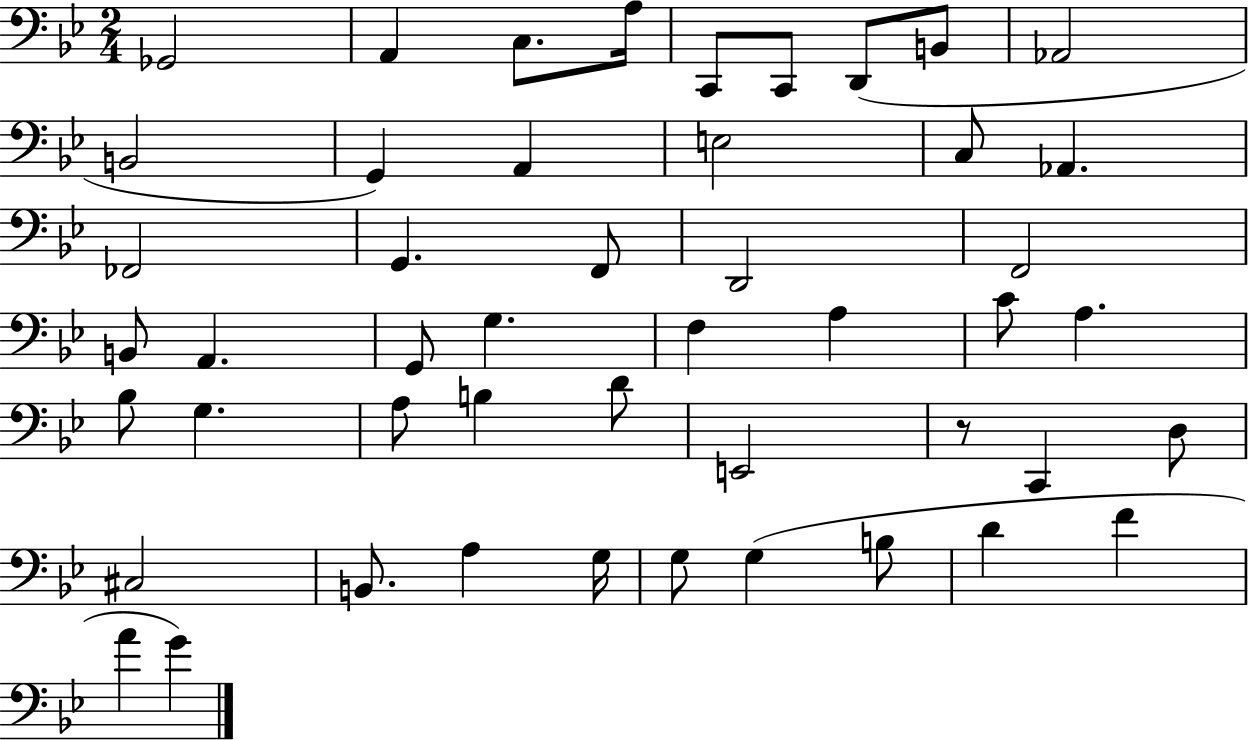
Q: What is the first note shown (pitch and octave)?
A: Gb2